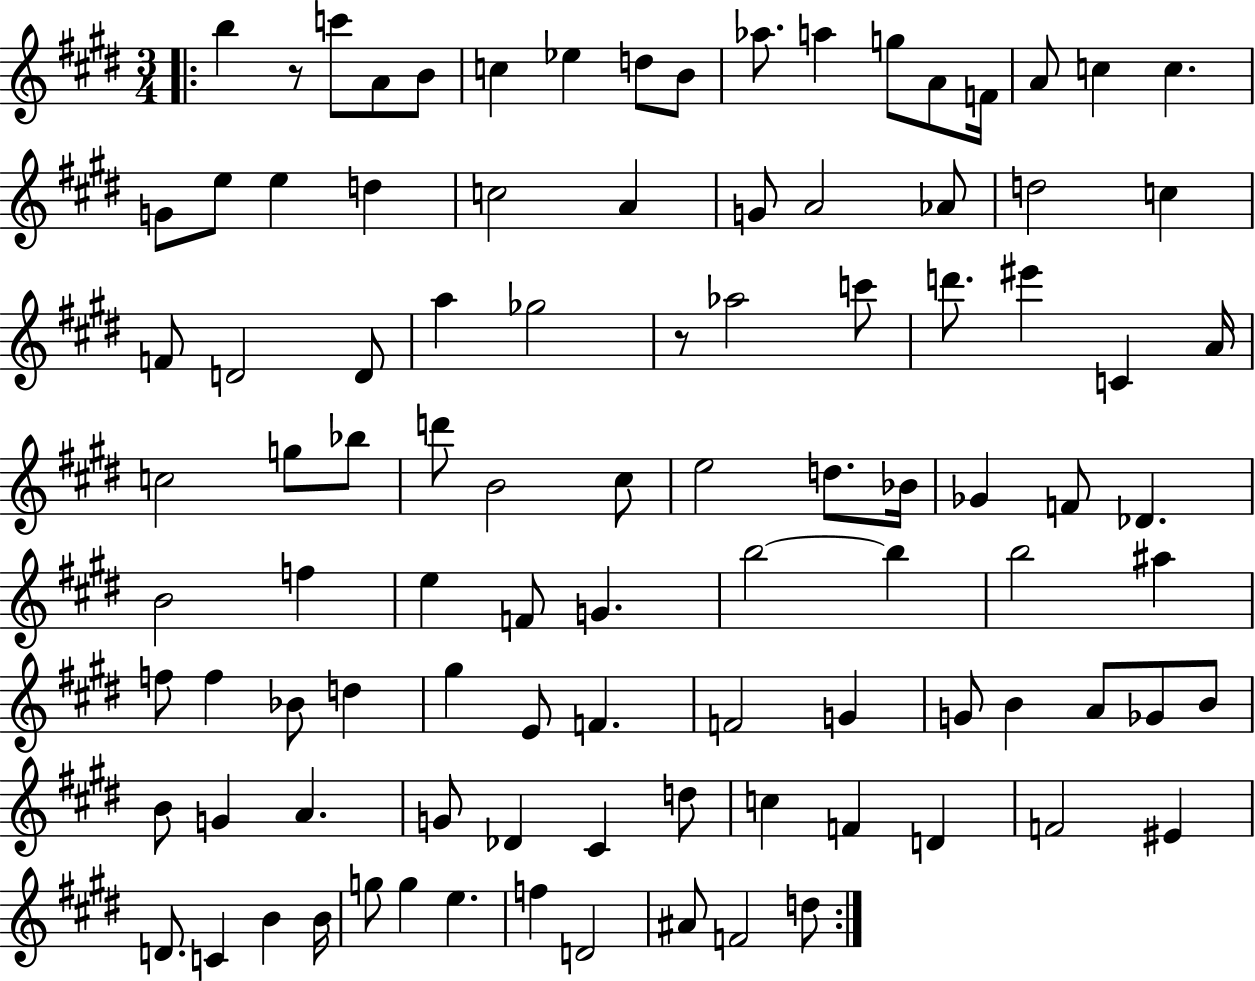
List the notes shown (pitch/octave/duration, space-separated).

B5/q R/e C6/e A4/e B4/e C5/q Eb5/q D5/e B4/e Ab5/e. A5/q G5/e A4/e F4/s A4/e C5/q C5/q. G4/e E5/e E5/q D5/q C5/h A4/q G4/e A4/h Ab4/e D5/h C5/q F4/e D4/h D4/e A5/q Gb5/h R/e Ab5/h C6/e D6/e. E#6/q C4/q A4/s C5/h G5/e Bb5/e D6/e B4/h C#5/e E5/h D5/e. Bb4/s Gb4/q F4/e Db4/q. B4/h F5/q E5/q F4/e G4/q. B5/h B5/q B5/h A#5/q F5/e F5/q Bb4/e D5/q G#5/q E4/e F4/q. F4/h G4/q G4/e B4/q A4/e Gb4/e B4/e B4/e G4/q A4/q. G4/e Db4/q C#4/q D5/e C5/q F4/q D4/q F4/h E#4/q D4/e. C4/q B4/q B4/s G5/e G5/q E5/q. F5/q D4/h A#4/e F4/h D5/e